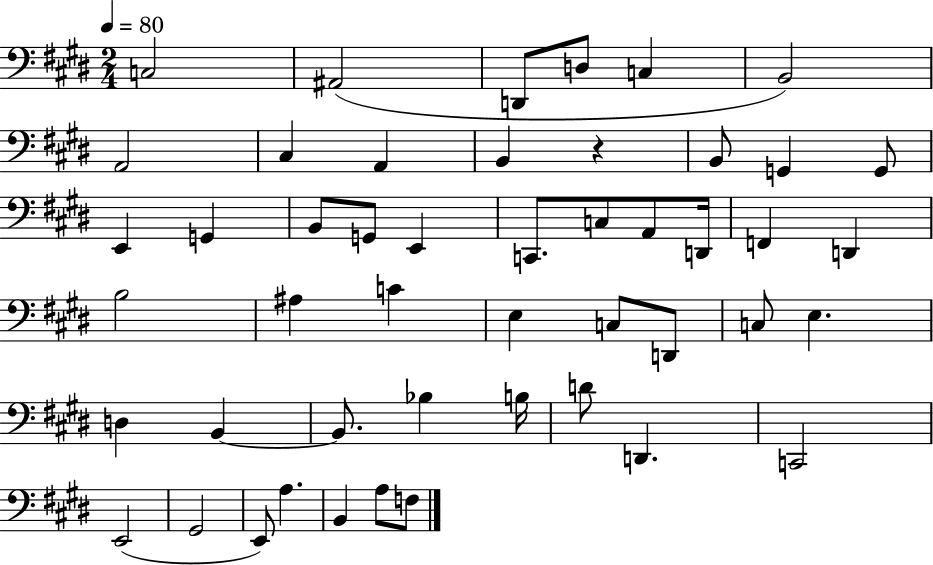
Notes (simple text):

C3/h A#2/h D2/e D3/e C3/q B2/h A2/h C#3/q A2/q B2/q R/q B2/e G2/q G2/e E2/q G2/q B2/e G2/e E2/q C2/e. C3/e A2/e D2/s F2/q D2/q B3/h A#3/q C4/q E3/q C3/e D2/e C3/e E3/q. D3/q B2/q B2/e. Bb3/q B3/s D4/e D2/q. C2/h E2/h G#2/h E2/e A3/q. B2/q A3/e F3/e